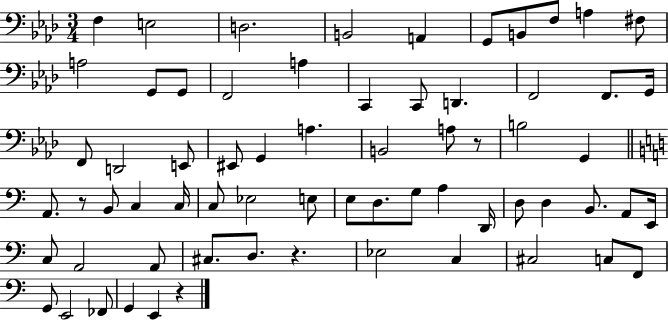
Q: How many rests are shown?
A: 4